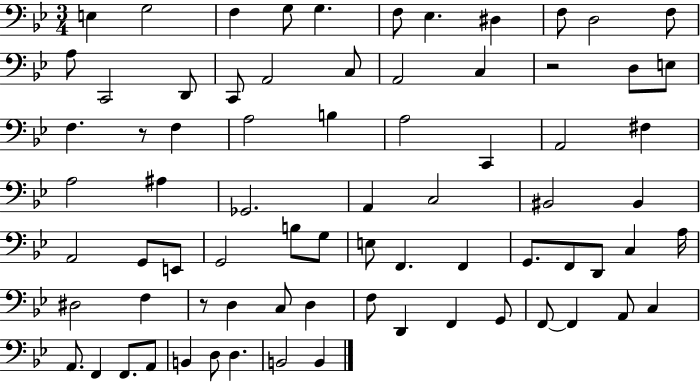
{
  \clef bass
  \numericTimeSignature
  \time 3/4
  \key bes \major
  e4 g2 | f4 g8 g4. | f8 ees4. dis4 | f8 d2 f8 | \break a8 c,2 d,8 | c,8 a,2 c8 | a,2 c4 | r2 d8 e8 | \break f4. r8 f4 | a2 b4 | a2 c,4 | a,2 fis4 | \break a2 ais4 | ges,2. | a,4 c2 | bis,2 bis,4 | \break a,2 g,8 e,8 | g,2 b8 g8 | e8 f,4. f,4 | g,8. f,8 d,8 c4 a16 | \break dis2 f4 | r8 d4 c8 d4 | f8 d,4 f,4 g,8 | f,8~ f,4 a,8 c4 | \break a,8. f,4 f,8. a,8 | b,4 d8 d4. | b,2 b,4 | \bar "|."
}